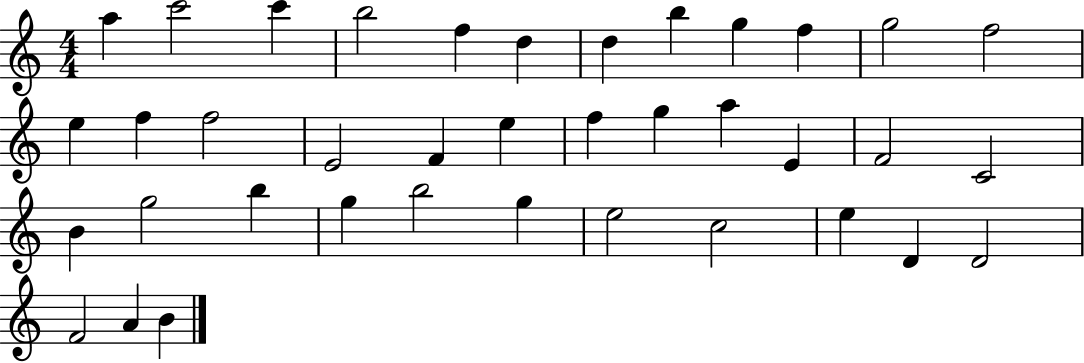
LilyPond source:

{
  \clef treble
  \numericTimeSignature
  \time 4/4
  \key c \major
  a''4 c'''2 c'''4 | b''2 f''4 d''4 | d''4 b''4 g''4 f''4 | g''2 f''2 | \break e''4 f''4 f''2 | e'2 f'4 e''4 | f''4 g''4 a''4 e'4 | f'2 c'2 | \break b'4 g''2 b''4 | g''4 b''2 g''4 | e''2 c''2 | e''4 d'4 d'2 | \break f'2 a'4 b'4 | \bar "|."
}